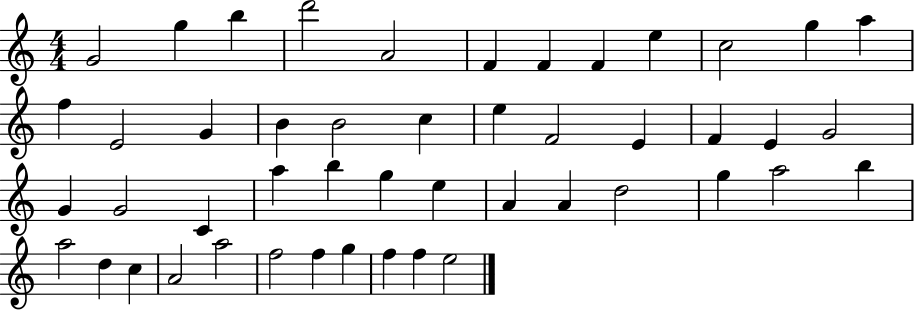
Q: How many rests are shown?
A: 0